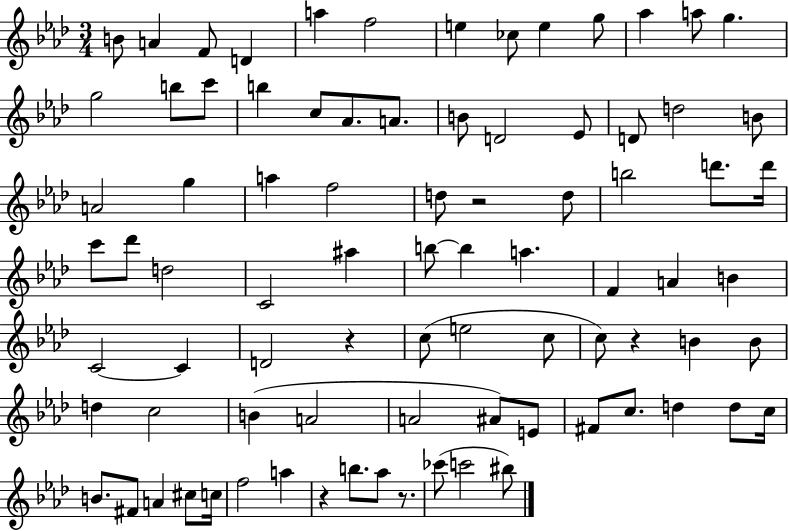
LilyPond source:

{
  \clef treble
  \numericTimeSignature
  \time 3/4
  \key aes \major
  b'8 a'4 f'8 d'4 | a''4 f''2 | e''4 ces''8 e''4 g''8 | aes''4 a''8 g''4. | \break g''2 b''8 c'''8 | b''4 c''8 aes'8. a'8. | b'8 d'2 ees'8 | d'8 d''2 b'8 | \break a'2 g''4 | a''4 f''2 | d''8 r2 d''8 | b''2 d'''8. d'''16 | \break c'''8 des'''8 d''2 | c'2 ais''4 | b''8~ b''4 a''4. | f'4 a'4 b'4 | \break c'2~ c'4 | d'2 r4 | c''8( e''2 c''8 | c''8) r4 b'4 b'8 | \break d''4 c''2 | b'4( a'2 | a'2 ais'8) e'8 | fis'8 c''8. d''4 d''8 c''16 | \break b'8. fis'8 a'4 cis''8 c''16 | f''2 a''4 | r4 b''8. aes''8 r8. | ces'''8( c'''2 bis''8) | \break \bar "|."
}